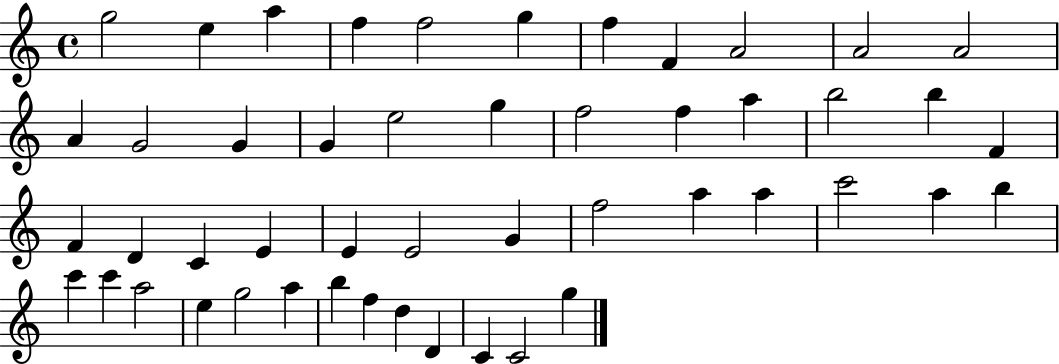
{
  \clef treble
  \time 4/4
  \defaultTimeSignature
  \key c \major
  g''2 e''4 a''4 | f''4 f''2 g''4 | f''4 f'4 a'2 | a'2 a'2 | \break a'4 g'2 g'4 | g'4 e''2 g''4 | f''2 f''4 a''4 | b''2 b''4 f'4 | \break f'4 d'4 c'4 e'4 | e'4 e'2 g'4 | f''2 a''4 a''4 | c'''2 a''4 b''4 | \break c'''4 c'''4 a''2 | e''4 g''2 a''4 | b''4 f''4 d''4 d'4 | c'4 c'2 g''4 | \break \bar "|."
}